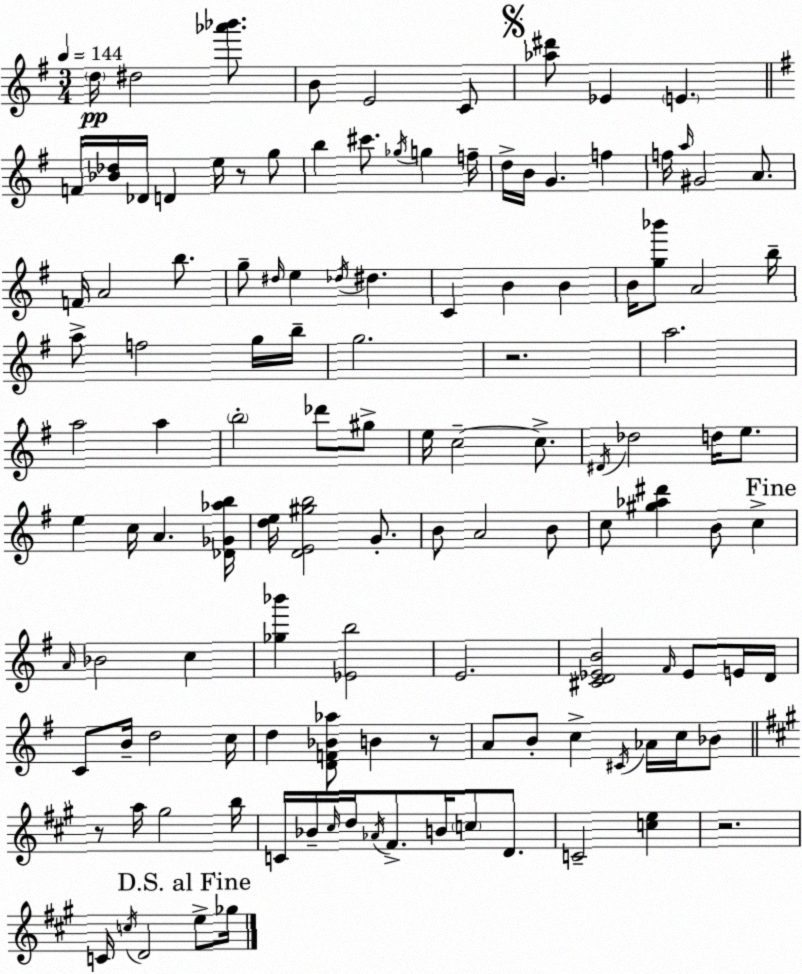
X:1
T:
M:3/4
L:1/8
Q:1/4=144
K:Em
!pp!d/2 ^d4 [_a'_b']3/2 | B E4 C !segno!| [_a^d'] _E2 =E3 ||
K:G
=F/2 [_B_d]/2 _D/2 =D2 e/2 z g | b2 ^c'3/2 {/_g/2} =g2 !tenuto!=f/2 | !accent!d/2 B/2 G3 =f2 | =f/2 {a/2} ^G4 A3/2 |
=F/2 A4 b3/2 | !tenuto!g {^d/2} e2 {/_d/2} ^d3 | C2 B2 B2 | B/2 [g_b'] A4 !tenuto!=b/2 |
!accent!a =f4 g/2 !tenuto!b/2 | g6 | z6 | a6 |
a4 a2 | .b4 _d' !accent!^g | e/2 !tenuto!c4- !accent!c3/2 | {/^D/2} _d4 =d/2 e3/2 |
e2 c/2 A3 [_D_G_ab]/2 | [de]/2 [DE^gb]4 .=G3/2 | B A4 B | c [^g_a^d']2 B !accent!c2 "^Fine"|
{A/2} _B4 c2 | [_g_b']2 [_E=b]4 | E6 | [^CD_EB]4 {F/2} _E =E/2 D/2 |
C !tenuto!B/2 d4 c/2 | d2 [D=F_B_a] =B2 z | A .B !accent!c2 {/^C/2} _A/2 =c/2 _B ||
K:A
z a/2 g4 b/2 | =C/2 !tenuto!_B/2 {^c/2} d/2 {/_A/2} !accent!F3/2 =B/2 =c D3/2 | !tenuto!=C4 [=ce]2 | z6 |
=C/2 {/=c/2} D4 !accent!e _g/2 "^D.S. al Fine"|]